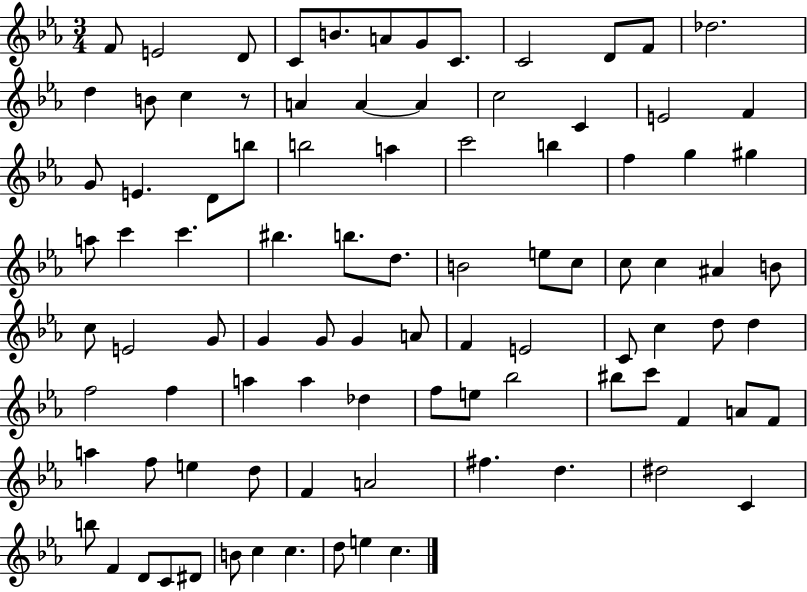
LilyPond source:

{
  \clef treble
  \numericTimeSignature
  \time 3/4
  \key ees \major
  f'8 e'2 d'8 | c'8 b'8. a'8 g'8 c'8. | c'2 d'8 f'8 | des''2. | \break d''4 b'8 c''4 r8 | a'4 a'4~ a'4 | c''2 c'4 | e'2 f'4 | \break g'8 e'4. d'8 b''8 | b''2 a''4 | c'''2 b''4 | f''4 g''4 gis''4 | \break a''8 c'''4 c'''4. | bis''4. b''8. d''8. | b'2 e''8 c''8 | c''8 c''4 ais'4 b'8 | \break c''8 e'2 g'8 | g'4 g'8 g'4 a'8 | f'4 e'2 | c'8 c''4 d''8 d''4 | \break f''2 f''4 | a''4 a''4 des''4 | f''8 e''8 bes''2 | bis''8 c'''8 f'4 a'8 f'8 | \break a''4 f''8 e''4 d''8 | f'4 a'2 | fis''4. d''4. | dis''2 c'4 | \break b''8 f'4 d'8 c'8 dis'8 | b'8 c''4 c''4. | d''8 e''4 c''4. | \bar "|."
}